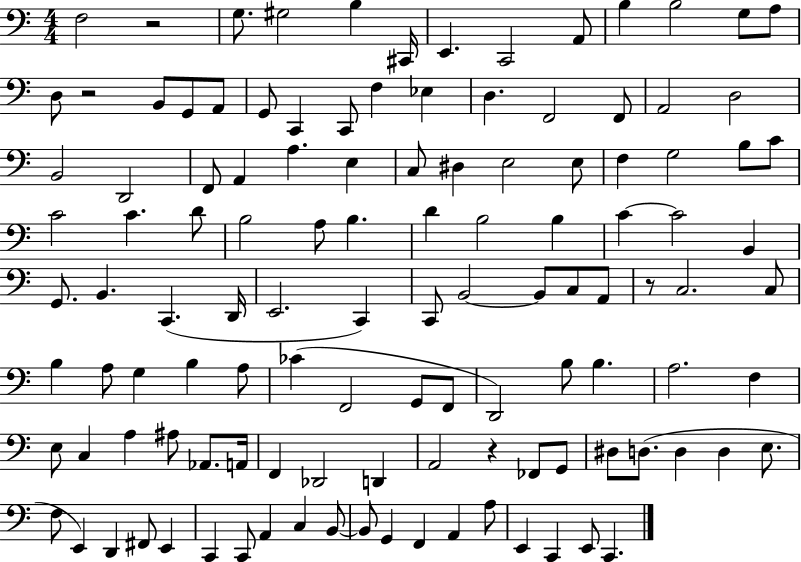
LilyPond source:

{
  \clef bass
  \numericTimeSignature
  \time 4/4
  \key c \major
  f2 r2 | g8. gis2 b4 cis,16 | e,4. c,2 a,8 | b4 b2 g8 a8 | \break d8 r2 b,8 g,8 a,8 | g,8 c,4 c,8 f4 ees4 | d4. f,2 f,8 | a,2 d2 | \break b,2 d,2 | f,8 a,4 a4. e4 | c8 dis4 e2 e8 | f4 g2 b8 c'8 | \break c'2 c'4. d'8 | b2 a8 b4. | d'4 b2 b4 | c'4~ c'2 b,4 | \break g,8. b,4. c,4.( d,16 | e,2. c,4) | c,8 b,2~ b,8 c8 a,8 | r8 c2. c8 | \break b4 a8 g4 b4 a8 | ces'4( f,2 g,8 f,8 | d,2) b8 b4. | a2. f4 | \break e8 c4 a4 ais8 aes,8. a,16 | f,4 des,2 d,4 | a,2 r4 fes,8 g,8 | dis8 d8.( d4 d4 e8. | \break f8 e,4) d,4 fis,8 e,4 | c,4 c,8 a,4 c4 b,8~ | b,8 g,4 f,4 a,4 a8 | e,4 c,4 e,8 c,4. | \break \bar "|."
}